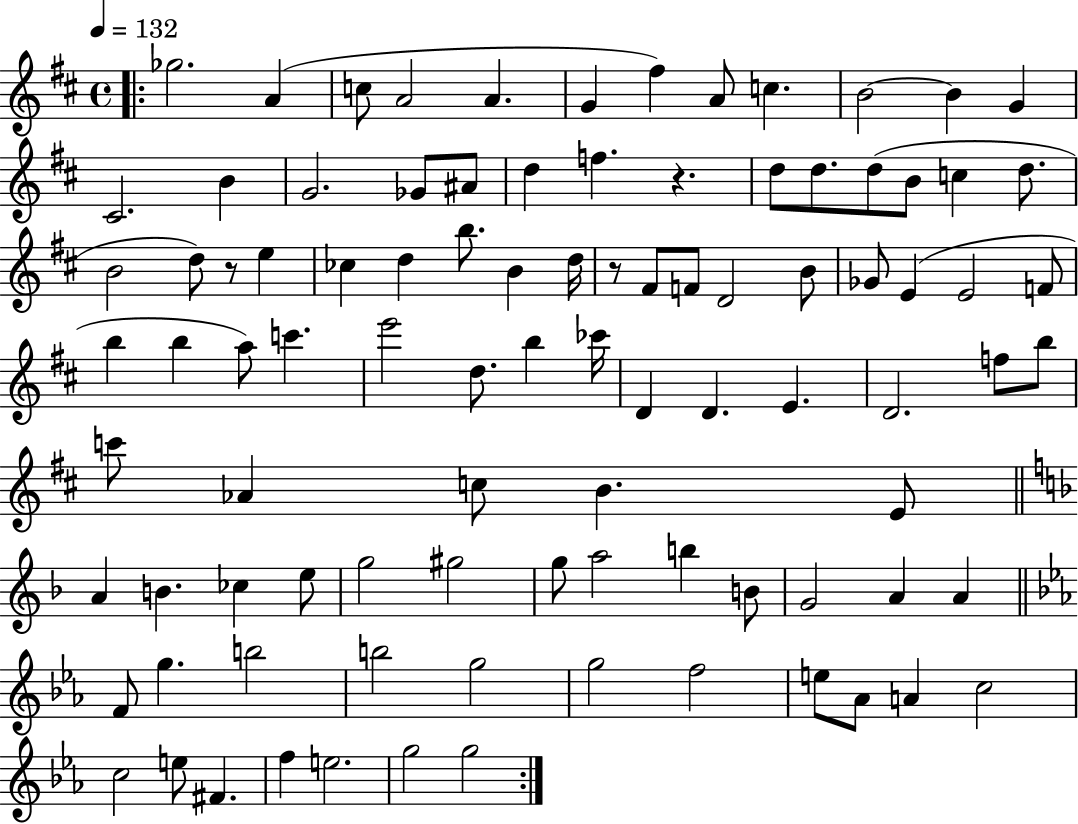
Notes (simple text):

Gb5/h. A4/q C5/e A4/h A4/q. G4/q F#5/q A4/e C5/q. B4/h B4/q G4/q C#4/h. B4/q G4/h. Gb4/e A#4/e D5/q F5/q. R/q. D5/e D5/e. D5/e B4/e C5/q D5/e. B4/h D5/e R/e E5/q Cb5/q D5/q B5/e. B4/q D5/s R/e F#4/e F4/e D4/h B4/e Gb4/e E4/q E4/h F4/e B5/q B5/q A5/e C6/q. E6/h D5/e. B5/q Cb6/s D4/q D4/q. E4/q. D4/h. F5/e B5/e C6/e Ab4/q C5/e B4/q. E4/e A4/q B4/q. Cb5/q E5/e G5/h G#5/h G5/e A5/h B5/q B4/e G4/h A4/q A4/q F4/e G5/q. B5/h B5/h G5/h G5/h F5/h E5/e Ab4/e A4/q C5/h C5/h E5/e F#4/q. F5/q E5/h. G5/h G5/h